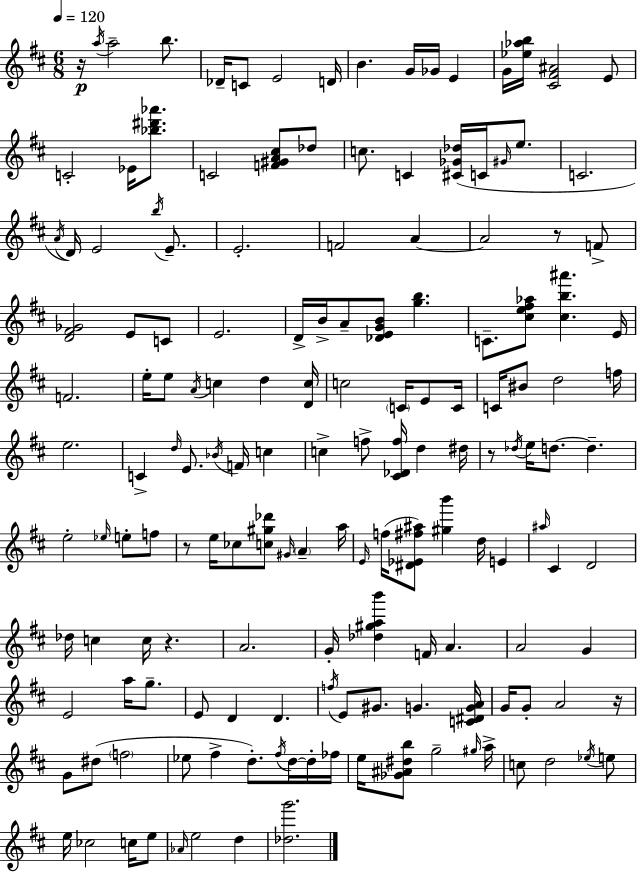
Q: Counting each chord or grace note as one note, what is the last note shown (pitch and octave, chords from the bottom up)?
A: [Db5,G6]